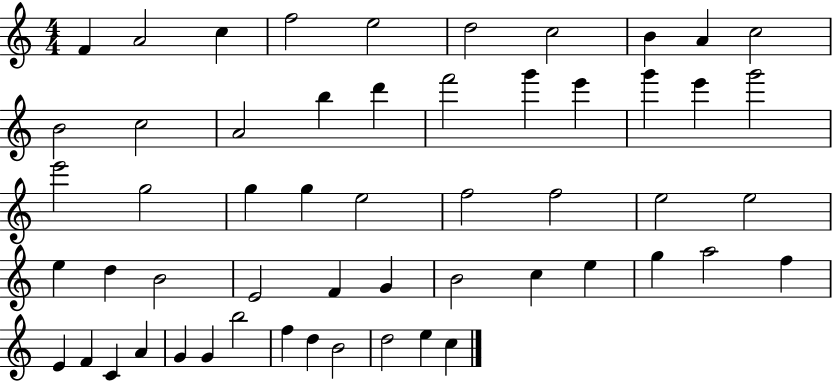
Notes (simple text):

F4/q A4/h C5/q F5/h E5/h D5/h C5/h B4/q A4/q C5/h B4/h C5/h A4/h B5/q D6/q F6/h G6/q E6/q G6/q E6/q G6/h E6/h G5/h G5/q G5/q E5/h F5/h F5/h E5/h E5/h E5/q D5/q B4/h E4/h F4/q G4/q B4/h C5/q E5/q G5/q A5/h F5/q E4/q F4/q C4/q A4/q G4/q G4/q B5/h F5/q D5/q B4/h D5/h E5/q C5/q